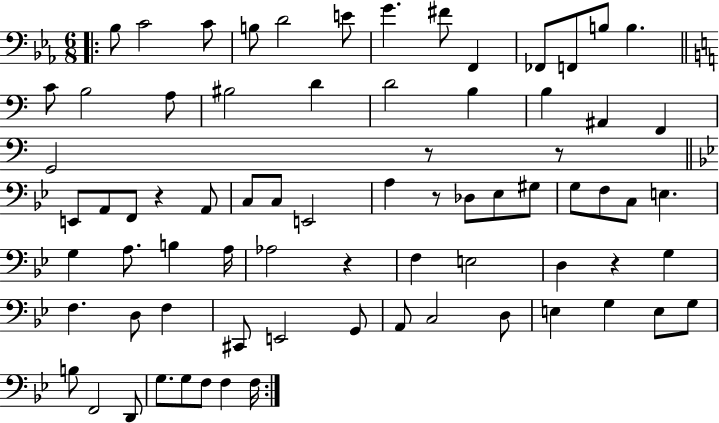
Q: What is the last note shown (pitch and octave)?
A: F3